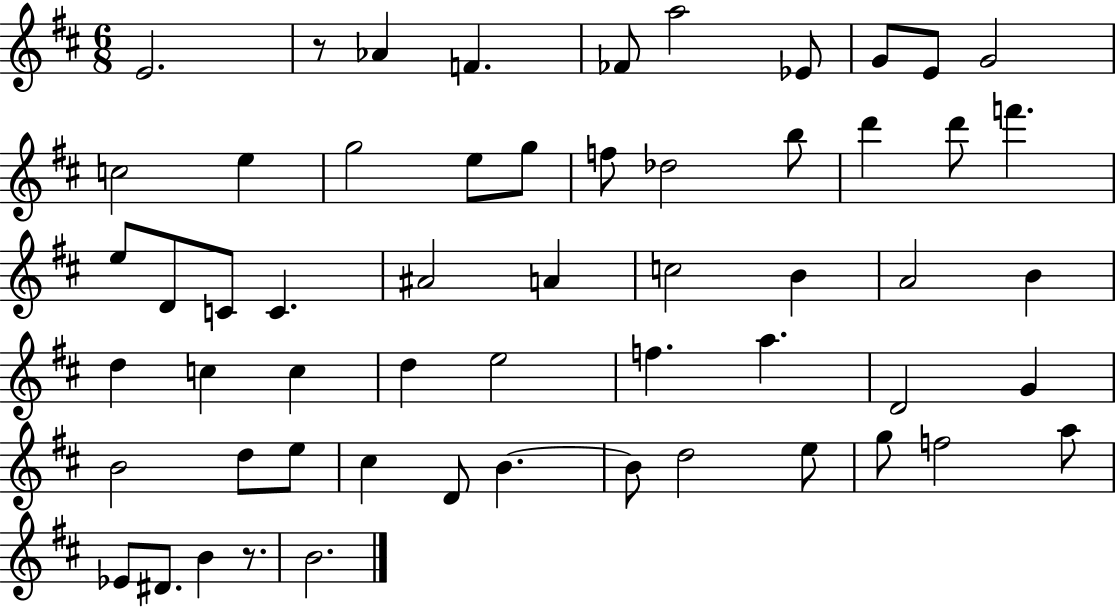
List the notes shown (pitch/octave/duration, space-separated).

E4/h. R/e Ab4/q F4/q. Fb4/e A5/h Eb4/e G4/e E4/e G4/h C5/h E5/q G5/h E5/e G5/e F5/e Db5/h B5/e D6/q D6/e F6/q. E5/e D4/e C4/e C4/q. A#4/h A4/q C5/h B4/q A4/h B4/q D5/q C5/q C5/q D5/q E5/h F5/q. A5/q. D4/h G4/q B4/h D5/e E5/e C#5/q D4/e B4/q. B4/e D5/h E5/e G5/e F5/h A5/e Eb4/e D#4/e. B4/q R/e. B4/h.